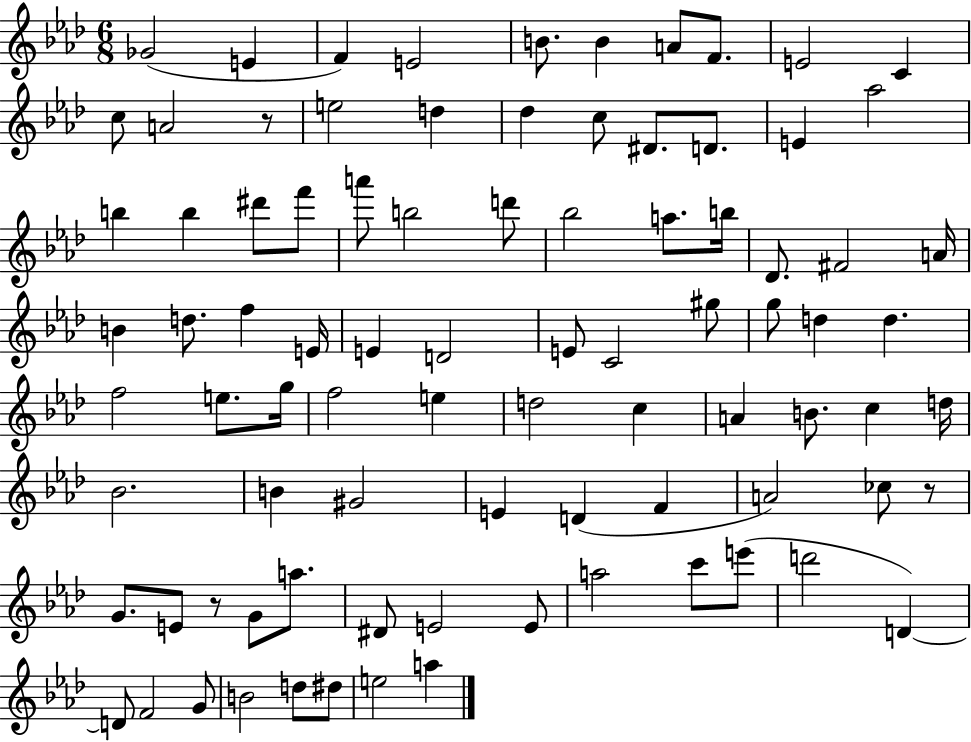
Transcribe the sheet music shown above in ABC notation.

X:1
T:
M:6/8
L:1/8
K:Ab
(_G4 =E2 | F2) =E4 | =B3/2 =B2 =A F3/2 | =E4 C2 |
c =A4 z | =e4 =d2 | d2 c ^D3/2 =D3/2 | =E2 a4 |
=b2 =b2 ^d' f' | =a' =b4 =d' | b4 =a3/2 =b/2 | D3/2 ^F4 =A/2 |
=B2 =d3/2 f2 =E/2 | =E2 =D4 | =E C4 ^g | g =d2 =d3 |
f4 =e3/2 g/2 | f4 =e2 | =d4 c2 | =A2 =B3/2 c2 =d/2 |
B6 | =B2 ^G4 | =E2 (=D2 F2 | =A4) _c z |
G3/2 =E z G =a3/2 | ^D =E4 =E | =a4 c' (=e' | =d'4 =D2-) |
=D F4 G | =B4 =d ^d | =e4 =a2 |]